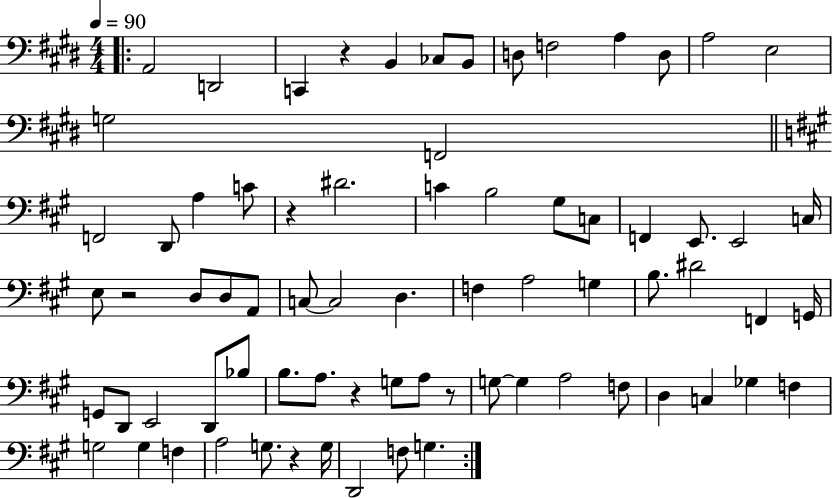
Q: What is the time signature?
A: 4/4